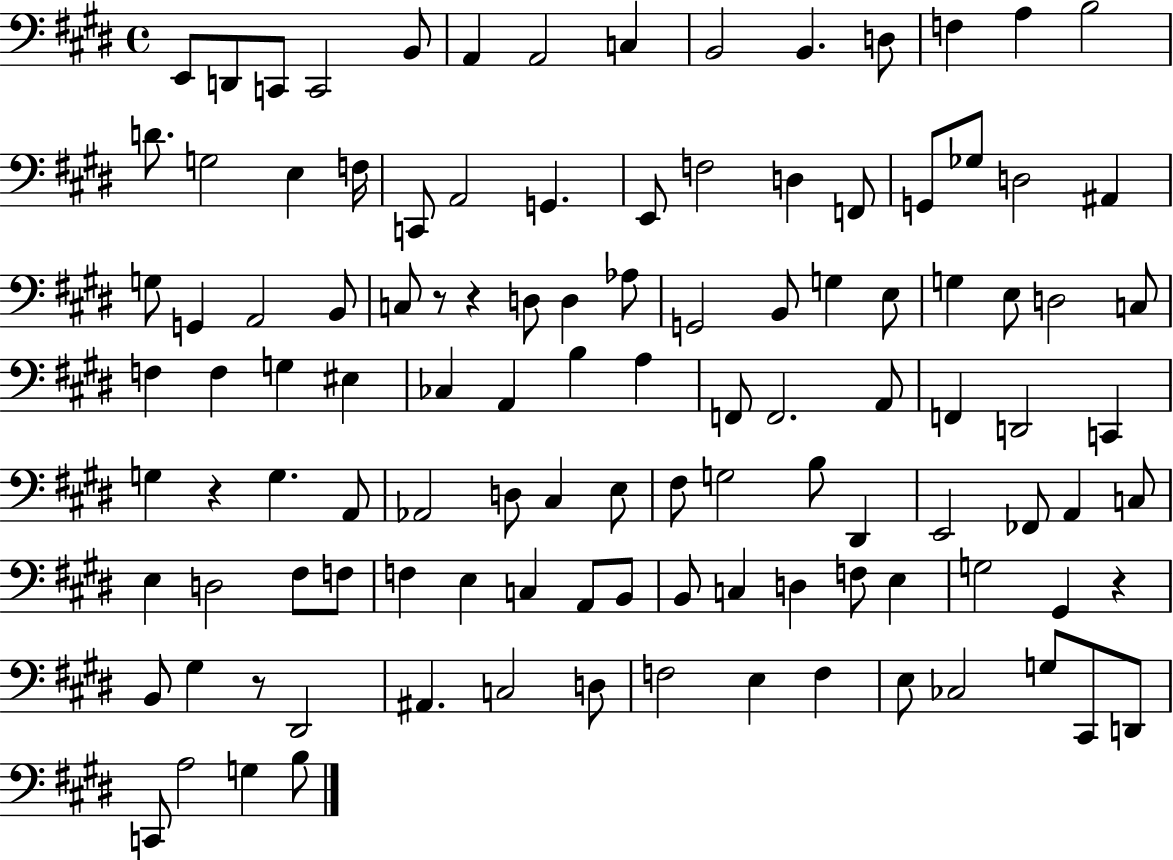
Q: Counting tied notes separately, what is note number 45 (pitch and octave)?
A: C3